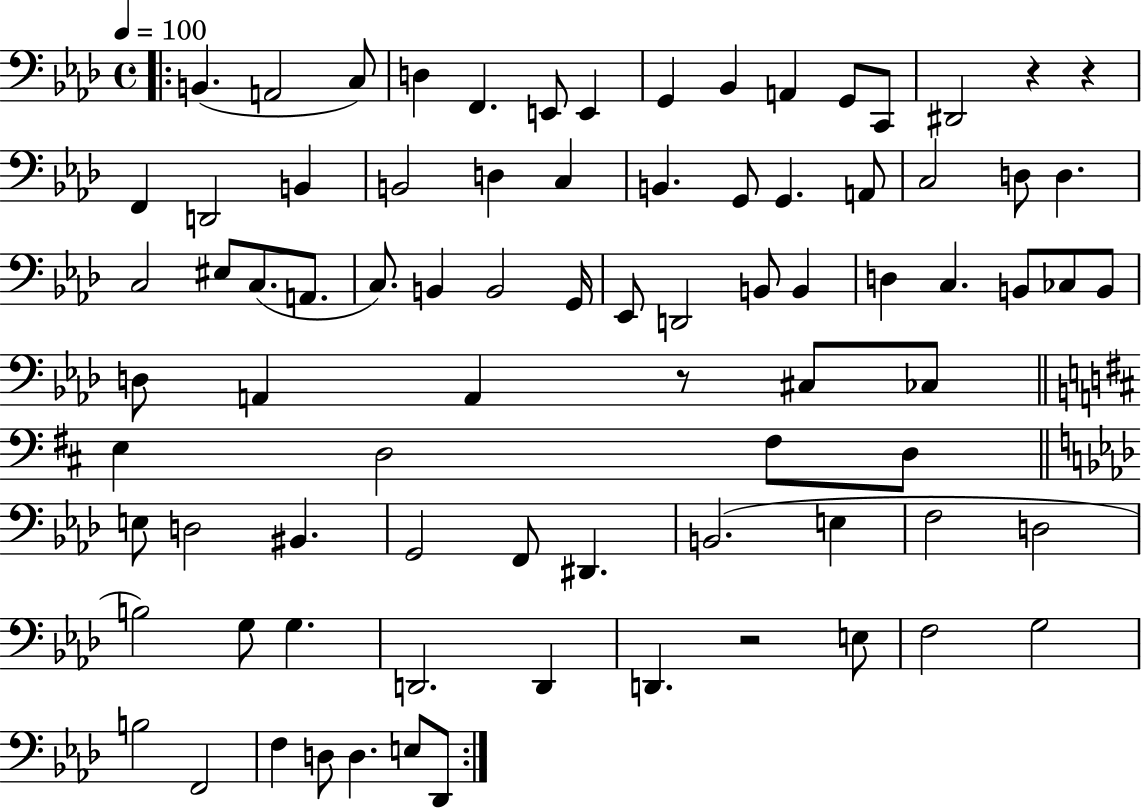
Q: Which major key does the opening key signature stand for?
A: Ab major